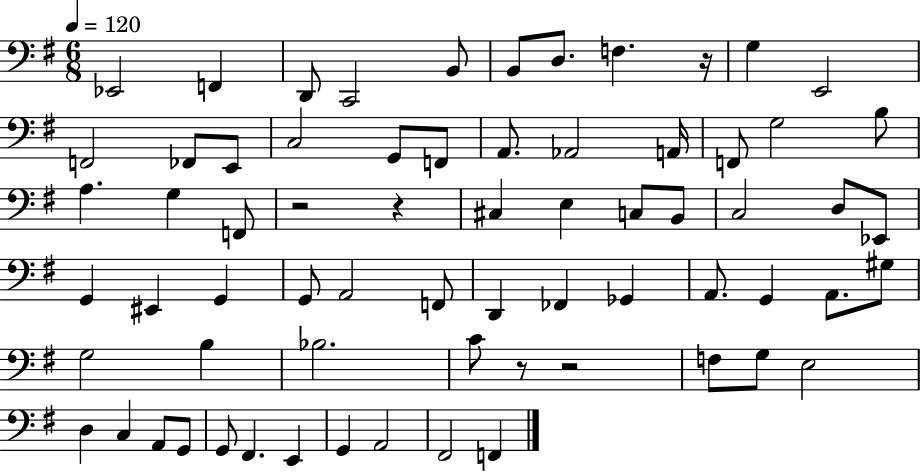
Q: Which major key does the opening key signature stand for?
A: G major